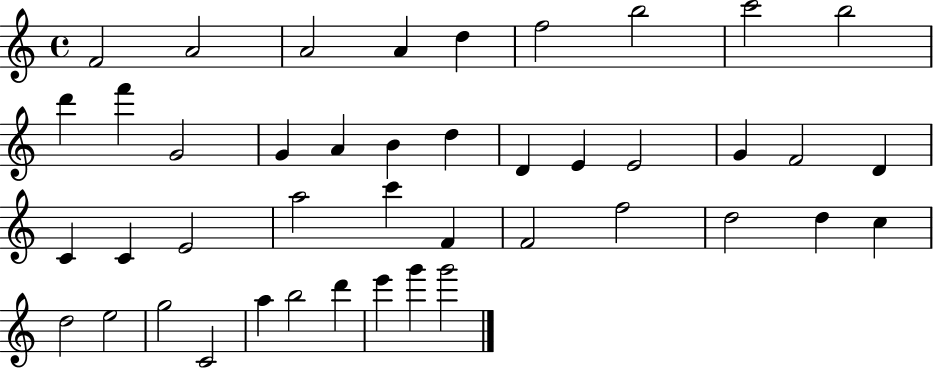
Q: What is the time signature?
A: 4/4